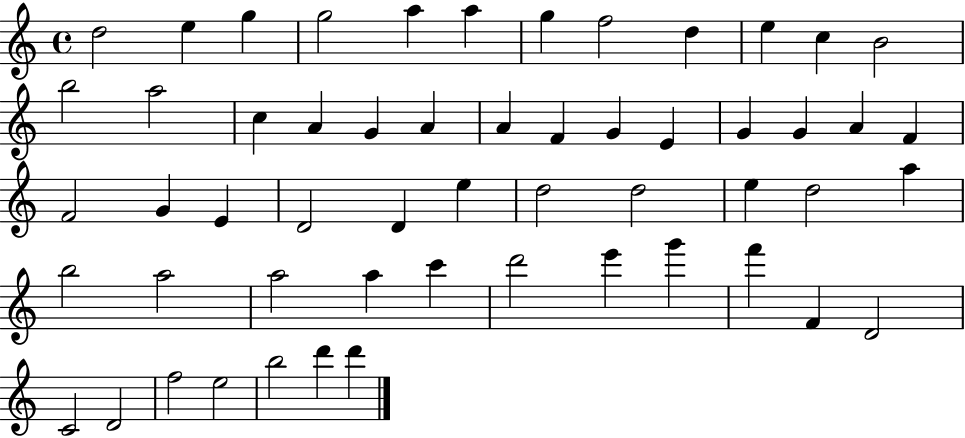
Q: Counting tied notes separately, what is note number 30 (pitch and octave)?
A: D4